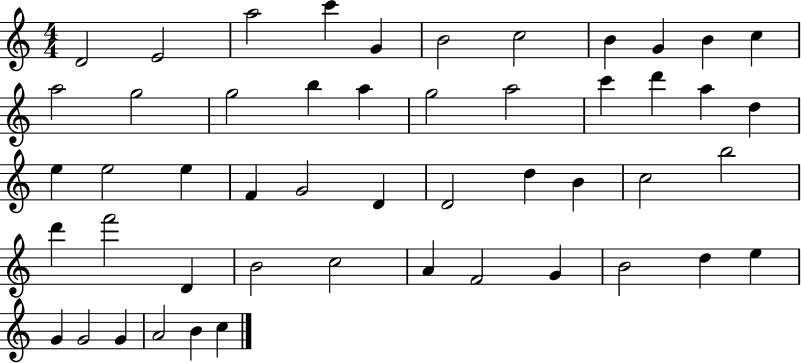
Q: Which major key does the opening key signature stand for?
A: C major